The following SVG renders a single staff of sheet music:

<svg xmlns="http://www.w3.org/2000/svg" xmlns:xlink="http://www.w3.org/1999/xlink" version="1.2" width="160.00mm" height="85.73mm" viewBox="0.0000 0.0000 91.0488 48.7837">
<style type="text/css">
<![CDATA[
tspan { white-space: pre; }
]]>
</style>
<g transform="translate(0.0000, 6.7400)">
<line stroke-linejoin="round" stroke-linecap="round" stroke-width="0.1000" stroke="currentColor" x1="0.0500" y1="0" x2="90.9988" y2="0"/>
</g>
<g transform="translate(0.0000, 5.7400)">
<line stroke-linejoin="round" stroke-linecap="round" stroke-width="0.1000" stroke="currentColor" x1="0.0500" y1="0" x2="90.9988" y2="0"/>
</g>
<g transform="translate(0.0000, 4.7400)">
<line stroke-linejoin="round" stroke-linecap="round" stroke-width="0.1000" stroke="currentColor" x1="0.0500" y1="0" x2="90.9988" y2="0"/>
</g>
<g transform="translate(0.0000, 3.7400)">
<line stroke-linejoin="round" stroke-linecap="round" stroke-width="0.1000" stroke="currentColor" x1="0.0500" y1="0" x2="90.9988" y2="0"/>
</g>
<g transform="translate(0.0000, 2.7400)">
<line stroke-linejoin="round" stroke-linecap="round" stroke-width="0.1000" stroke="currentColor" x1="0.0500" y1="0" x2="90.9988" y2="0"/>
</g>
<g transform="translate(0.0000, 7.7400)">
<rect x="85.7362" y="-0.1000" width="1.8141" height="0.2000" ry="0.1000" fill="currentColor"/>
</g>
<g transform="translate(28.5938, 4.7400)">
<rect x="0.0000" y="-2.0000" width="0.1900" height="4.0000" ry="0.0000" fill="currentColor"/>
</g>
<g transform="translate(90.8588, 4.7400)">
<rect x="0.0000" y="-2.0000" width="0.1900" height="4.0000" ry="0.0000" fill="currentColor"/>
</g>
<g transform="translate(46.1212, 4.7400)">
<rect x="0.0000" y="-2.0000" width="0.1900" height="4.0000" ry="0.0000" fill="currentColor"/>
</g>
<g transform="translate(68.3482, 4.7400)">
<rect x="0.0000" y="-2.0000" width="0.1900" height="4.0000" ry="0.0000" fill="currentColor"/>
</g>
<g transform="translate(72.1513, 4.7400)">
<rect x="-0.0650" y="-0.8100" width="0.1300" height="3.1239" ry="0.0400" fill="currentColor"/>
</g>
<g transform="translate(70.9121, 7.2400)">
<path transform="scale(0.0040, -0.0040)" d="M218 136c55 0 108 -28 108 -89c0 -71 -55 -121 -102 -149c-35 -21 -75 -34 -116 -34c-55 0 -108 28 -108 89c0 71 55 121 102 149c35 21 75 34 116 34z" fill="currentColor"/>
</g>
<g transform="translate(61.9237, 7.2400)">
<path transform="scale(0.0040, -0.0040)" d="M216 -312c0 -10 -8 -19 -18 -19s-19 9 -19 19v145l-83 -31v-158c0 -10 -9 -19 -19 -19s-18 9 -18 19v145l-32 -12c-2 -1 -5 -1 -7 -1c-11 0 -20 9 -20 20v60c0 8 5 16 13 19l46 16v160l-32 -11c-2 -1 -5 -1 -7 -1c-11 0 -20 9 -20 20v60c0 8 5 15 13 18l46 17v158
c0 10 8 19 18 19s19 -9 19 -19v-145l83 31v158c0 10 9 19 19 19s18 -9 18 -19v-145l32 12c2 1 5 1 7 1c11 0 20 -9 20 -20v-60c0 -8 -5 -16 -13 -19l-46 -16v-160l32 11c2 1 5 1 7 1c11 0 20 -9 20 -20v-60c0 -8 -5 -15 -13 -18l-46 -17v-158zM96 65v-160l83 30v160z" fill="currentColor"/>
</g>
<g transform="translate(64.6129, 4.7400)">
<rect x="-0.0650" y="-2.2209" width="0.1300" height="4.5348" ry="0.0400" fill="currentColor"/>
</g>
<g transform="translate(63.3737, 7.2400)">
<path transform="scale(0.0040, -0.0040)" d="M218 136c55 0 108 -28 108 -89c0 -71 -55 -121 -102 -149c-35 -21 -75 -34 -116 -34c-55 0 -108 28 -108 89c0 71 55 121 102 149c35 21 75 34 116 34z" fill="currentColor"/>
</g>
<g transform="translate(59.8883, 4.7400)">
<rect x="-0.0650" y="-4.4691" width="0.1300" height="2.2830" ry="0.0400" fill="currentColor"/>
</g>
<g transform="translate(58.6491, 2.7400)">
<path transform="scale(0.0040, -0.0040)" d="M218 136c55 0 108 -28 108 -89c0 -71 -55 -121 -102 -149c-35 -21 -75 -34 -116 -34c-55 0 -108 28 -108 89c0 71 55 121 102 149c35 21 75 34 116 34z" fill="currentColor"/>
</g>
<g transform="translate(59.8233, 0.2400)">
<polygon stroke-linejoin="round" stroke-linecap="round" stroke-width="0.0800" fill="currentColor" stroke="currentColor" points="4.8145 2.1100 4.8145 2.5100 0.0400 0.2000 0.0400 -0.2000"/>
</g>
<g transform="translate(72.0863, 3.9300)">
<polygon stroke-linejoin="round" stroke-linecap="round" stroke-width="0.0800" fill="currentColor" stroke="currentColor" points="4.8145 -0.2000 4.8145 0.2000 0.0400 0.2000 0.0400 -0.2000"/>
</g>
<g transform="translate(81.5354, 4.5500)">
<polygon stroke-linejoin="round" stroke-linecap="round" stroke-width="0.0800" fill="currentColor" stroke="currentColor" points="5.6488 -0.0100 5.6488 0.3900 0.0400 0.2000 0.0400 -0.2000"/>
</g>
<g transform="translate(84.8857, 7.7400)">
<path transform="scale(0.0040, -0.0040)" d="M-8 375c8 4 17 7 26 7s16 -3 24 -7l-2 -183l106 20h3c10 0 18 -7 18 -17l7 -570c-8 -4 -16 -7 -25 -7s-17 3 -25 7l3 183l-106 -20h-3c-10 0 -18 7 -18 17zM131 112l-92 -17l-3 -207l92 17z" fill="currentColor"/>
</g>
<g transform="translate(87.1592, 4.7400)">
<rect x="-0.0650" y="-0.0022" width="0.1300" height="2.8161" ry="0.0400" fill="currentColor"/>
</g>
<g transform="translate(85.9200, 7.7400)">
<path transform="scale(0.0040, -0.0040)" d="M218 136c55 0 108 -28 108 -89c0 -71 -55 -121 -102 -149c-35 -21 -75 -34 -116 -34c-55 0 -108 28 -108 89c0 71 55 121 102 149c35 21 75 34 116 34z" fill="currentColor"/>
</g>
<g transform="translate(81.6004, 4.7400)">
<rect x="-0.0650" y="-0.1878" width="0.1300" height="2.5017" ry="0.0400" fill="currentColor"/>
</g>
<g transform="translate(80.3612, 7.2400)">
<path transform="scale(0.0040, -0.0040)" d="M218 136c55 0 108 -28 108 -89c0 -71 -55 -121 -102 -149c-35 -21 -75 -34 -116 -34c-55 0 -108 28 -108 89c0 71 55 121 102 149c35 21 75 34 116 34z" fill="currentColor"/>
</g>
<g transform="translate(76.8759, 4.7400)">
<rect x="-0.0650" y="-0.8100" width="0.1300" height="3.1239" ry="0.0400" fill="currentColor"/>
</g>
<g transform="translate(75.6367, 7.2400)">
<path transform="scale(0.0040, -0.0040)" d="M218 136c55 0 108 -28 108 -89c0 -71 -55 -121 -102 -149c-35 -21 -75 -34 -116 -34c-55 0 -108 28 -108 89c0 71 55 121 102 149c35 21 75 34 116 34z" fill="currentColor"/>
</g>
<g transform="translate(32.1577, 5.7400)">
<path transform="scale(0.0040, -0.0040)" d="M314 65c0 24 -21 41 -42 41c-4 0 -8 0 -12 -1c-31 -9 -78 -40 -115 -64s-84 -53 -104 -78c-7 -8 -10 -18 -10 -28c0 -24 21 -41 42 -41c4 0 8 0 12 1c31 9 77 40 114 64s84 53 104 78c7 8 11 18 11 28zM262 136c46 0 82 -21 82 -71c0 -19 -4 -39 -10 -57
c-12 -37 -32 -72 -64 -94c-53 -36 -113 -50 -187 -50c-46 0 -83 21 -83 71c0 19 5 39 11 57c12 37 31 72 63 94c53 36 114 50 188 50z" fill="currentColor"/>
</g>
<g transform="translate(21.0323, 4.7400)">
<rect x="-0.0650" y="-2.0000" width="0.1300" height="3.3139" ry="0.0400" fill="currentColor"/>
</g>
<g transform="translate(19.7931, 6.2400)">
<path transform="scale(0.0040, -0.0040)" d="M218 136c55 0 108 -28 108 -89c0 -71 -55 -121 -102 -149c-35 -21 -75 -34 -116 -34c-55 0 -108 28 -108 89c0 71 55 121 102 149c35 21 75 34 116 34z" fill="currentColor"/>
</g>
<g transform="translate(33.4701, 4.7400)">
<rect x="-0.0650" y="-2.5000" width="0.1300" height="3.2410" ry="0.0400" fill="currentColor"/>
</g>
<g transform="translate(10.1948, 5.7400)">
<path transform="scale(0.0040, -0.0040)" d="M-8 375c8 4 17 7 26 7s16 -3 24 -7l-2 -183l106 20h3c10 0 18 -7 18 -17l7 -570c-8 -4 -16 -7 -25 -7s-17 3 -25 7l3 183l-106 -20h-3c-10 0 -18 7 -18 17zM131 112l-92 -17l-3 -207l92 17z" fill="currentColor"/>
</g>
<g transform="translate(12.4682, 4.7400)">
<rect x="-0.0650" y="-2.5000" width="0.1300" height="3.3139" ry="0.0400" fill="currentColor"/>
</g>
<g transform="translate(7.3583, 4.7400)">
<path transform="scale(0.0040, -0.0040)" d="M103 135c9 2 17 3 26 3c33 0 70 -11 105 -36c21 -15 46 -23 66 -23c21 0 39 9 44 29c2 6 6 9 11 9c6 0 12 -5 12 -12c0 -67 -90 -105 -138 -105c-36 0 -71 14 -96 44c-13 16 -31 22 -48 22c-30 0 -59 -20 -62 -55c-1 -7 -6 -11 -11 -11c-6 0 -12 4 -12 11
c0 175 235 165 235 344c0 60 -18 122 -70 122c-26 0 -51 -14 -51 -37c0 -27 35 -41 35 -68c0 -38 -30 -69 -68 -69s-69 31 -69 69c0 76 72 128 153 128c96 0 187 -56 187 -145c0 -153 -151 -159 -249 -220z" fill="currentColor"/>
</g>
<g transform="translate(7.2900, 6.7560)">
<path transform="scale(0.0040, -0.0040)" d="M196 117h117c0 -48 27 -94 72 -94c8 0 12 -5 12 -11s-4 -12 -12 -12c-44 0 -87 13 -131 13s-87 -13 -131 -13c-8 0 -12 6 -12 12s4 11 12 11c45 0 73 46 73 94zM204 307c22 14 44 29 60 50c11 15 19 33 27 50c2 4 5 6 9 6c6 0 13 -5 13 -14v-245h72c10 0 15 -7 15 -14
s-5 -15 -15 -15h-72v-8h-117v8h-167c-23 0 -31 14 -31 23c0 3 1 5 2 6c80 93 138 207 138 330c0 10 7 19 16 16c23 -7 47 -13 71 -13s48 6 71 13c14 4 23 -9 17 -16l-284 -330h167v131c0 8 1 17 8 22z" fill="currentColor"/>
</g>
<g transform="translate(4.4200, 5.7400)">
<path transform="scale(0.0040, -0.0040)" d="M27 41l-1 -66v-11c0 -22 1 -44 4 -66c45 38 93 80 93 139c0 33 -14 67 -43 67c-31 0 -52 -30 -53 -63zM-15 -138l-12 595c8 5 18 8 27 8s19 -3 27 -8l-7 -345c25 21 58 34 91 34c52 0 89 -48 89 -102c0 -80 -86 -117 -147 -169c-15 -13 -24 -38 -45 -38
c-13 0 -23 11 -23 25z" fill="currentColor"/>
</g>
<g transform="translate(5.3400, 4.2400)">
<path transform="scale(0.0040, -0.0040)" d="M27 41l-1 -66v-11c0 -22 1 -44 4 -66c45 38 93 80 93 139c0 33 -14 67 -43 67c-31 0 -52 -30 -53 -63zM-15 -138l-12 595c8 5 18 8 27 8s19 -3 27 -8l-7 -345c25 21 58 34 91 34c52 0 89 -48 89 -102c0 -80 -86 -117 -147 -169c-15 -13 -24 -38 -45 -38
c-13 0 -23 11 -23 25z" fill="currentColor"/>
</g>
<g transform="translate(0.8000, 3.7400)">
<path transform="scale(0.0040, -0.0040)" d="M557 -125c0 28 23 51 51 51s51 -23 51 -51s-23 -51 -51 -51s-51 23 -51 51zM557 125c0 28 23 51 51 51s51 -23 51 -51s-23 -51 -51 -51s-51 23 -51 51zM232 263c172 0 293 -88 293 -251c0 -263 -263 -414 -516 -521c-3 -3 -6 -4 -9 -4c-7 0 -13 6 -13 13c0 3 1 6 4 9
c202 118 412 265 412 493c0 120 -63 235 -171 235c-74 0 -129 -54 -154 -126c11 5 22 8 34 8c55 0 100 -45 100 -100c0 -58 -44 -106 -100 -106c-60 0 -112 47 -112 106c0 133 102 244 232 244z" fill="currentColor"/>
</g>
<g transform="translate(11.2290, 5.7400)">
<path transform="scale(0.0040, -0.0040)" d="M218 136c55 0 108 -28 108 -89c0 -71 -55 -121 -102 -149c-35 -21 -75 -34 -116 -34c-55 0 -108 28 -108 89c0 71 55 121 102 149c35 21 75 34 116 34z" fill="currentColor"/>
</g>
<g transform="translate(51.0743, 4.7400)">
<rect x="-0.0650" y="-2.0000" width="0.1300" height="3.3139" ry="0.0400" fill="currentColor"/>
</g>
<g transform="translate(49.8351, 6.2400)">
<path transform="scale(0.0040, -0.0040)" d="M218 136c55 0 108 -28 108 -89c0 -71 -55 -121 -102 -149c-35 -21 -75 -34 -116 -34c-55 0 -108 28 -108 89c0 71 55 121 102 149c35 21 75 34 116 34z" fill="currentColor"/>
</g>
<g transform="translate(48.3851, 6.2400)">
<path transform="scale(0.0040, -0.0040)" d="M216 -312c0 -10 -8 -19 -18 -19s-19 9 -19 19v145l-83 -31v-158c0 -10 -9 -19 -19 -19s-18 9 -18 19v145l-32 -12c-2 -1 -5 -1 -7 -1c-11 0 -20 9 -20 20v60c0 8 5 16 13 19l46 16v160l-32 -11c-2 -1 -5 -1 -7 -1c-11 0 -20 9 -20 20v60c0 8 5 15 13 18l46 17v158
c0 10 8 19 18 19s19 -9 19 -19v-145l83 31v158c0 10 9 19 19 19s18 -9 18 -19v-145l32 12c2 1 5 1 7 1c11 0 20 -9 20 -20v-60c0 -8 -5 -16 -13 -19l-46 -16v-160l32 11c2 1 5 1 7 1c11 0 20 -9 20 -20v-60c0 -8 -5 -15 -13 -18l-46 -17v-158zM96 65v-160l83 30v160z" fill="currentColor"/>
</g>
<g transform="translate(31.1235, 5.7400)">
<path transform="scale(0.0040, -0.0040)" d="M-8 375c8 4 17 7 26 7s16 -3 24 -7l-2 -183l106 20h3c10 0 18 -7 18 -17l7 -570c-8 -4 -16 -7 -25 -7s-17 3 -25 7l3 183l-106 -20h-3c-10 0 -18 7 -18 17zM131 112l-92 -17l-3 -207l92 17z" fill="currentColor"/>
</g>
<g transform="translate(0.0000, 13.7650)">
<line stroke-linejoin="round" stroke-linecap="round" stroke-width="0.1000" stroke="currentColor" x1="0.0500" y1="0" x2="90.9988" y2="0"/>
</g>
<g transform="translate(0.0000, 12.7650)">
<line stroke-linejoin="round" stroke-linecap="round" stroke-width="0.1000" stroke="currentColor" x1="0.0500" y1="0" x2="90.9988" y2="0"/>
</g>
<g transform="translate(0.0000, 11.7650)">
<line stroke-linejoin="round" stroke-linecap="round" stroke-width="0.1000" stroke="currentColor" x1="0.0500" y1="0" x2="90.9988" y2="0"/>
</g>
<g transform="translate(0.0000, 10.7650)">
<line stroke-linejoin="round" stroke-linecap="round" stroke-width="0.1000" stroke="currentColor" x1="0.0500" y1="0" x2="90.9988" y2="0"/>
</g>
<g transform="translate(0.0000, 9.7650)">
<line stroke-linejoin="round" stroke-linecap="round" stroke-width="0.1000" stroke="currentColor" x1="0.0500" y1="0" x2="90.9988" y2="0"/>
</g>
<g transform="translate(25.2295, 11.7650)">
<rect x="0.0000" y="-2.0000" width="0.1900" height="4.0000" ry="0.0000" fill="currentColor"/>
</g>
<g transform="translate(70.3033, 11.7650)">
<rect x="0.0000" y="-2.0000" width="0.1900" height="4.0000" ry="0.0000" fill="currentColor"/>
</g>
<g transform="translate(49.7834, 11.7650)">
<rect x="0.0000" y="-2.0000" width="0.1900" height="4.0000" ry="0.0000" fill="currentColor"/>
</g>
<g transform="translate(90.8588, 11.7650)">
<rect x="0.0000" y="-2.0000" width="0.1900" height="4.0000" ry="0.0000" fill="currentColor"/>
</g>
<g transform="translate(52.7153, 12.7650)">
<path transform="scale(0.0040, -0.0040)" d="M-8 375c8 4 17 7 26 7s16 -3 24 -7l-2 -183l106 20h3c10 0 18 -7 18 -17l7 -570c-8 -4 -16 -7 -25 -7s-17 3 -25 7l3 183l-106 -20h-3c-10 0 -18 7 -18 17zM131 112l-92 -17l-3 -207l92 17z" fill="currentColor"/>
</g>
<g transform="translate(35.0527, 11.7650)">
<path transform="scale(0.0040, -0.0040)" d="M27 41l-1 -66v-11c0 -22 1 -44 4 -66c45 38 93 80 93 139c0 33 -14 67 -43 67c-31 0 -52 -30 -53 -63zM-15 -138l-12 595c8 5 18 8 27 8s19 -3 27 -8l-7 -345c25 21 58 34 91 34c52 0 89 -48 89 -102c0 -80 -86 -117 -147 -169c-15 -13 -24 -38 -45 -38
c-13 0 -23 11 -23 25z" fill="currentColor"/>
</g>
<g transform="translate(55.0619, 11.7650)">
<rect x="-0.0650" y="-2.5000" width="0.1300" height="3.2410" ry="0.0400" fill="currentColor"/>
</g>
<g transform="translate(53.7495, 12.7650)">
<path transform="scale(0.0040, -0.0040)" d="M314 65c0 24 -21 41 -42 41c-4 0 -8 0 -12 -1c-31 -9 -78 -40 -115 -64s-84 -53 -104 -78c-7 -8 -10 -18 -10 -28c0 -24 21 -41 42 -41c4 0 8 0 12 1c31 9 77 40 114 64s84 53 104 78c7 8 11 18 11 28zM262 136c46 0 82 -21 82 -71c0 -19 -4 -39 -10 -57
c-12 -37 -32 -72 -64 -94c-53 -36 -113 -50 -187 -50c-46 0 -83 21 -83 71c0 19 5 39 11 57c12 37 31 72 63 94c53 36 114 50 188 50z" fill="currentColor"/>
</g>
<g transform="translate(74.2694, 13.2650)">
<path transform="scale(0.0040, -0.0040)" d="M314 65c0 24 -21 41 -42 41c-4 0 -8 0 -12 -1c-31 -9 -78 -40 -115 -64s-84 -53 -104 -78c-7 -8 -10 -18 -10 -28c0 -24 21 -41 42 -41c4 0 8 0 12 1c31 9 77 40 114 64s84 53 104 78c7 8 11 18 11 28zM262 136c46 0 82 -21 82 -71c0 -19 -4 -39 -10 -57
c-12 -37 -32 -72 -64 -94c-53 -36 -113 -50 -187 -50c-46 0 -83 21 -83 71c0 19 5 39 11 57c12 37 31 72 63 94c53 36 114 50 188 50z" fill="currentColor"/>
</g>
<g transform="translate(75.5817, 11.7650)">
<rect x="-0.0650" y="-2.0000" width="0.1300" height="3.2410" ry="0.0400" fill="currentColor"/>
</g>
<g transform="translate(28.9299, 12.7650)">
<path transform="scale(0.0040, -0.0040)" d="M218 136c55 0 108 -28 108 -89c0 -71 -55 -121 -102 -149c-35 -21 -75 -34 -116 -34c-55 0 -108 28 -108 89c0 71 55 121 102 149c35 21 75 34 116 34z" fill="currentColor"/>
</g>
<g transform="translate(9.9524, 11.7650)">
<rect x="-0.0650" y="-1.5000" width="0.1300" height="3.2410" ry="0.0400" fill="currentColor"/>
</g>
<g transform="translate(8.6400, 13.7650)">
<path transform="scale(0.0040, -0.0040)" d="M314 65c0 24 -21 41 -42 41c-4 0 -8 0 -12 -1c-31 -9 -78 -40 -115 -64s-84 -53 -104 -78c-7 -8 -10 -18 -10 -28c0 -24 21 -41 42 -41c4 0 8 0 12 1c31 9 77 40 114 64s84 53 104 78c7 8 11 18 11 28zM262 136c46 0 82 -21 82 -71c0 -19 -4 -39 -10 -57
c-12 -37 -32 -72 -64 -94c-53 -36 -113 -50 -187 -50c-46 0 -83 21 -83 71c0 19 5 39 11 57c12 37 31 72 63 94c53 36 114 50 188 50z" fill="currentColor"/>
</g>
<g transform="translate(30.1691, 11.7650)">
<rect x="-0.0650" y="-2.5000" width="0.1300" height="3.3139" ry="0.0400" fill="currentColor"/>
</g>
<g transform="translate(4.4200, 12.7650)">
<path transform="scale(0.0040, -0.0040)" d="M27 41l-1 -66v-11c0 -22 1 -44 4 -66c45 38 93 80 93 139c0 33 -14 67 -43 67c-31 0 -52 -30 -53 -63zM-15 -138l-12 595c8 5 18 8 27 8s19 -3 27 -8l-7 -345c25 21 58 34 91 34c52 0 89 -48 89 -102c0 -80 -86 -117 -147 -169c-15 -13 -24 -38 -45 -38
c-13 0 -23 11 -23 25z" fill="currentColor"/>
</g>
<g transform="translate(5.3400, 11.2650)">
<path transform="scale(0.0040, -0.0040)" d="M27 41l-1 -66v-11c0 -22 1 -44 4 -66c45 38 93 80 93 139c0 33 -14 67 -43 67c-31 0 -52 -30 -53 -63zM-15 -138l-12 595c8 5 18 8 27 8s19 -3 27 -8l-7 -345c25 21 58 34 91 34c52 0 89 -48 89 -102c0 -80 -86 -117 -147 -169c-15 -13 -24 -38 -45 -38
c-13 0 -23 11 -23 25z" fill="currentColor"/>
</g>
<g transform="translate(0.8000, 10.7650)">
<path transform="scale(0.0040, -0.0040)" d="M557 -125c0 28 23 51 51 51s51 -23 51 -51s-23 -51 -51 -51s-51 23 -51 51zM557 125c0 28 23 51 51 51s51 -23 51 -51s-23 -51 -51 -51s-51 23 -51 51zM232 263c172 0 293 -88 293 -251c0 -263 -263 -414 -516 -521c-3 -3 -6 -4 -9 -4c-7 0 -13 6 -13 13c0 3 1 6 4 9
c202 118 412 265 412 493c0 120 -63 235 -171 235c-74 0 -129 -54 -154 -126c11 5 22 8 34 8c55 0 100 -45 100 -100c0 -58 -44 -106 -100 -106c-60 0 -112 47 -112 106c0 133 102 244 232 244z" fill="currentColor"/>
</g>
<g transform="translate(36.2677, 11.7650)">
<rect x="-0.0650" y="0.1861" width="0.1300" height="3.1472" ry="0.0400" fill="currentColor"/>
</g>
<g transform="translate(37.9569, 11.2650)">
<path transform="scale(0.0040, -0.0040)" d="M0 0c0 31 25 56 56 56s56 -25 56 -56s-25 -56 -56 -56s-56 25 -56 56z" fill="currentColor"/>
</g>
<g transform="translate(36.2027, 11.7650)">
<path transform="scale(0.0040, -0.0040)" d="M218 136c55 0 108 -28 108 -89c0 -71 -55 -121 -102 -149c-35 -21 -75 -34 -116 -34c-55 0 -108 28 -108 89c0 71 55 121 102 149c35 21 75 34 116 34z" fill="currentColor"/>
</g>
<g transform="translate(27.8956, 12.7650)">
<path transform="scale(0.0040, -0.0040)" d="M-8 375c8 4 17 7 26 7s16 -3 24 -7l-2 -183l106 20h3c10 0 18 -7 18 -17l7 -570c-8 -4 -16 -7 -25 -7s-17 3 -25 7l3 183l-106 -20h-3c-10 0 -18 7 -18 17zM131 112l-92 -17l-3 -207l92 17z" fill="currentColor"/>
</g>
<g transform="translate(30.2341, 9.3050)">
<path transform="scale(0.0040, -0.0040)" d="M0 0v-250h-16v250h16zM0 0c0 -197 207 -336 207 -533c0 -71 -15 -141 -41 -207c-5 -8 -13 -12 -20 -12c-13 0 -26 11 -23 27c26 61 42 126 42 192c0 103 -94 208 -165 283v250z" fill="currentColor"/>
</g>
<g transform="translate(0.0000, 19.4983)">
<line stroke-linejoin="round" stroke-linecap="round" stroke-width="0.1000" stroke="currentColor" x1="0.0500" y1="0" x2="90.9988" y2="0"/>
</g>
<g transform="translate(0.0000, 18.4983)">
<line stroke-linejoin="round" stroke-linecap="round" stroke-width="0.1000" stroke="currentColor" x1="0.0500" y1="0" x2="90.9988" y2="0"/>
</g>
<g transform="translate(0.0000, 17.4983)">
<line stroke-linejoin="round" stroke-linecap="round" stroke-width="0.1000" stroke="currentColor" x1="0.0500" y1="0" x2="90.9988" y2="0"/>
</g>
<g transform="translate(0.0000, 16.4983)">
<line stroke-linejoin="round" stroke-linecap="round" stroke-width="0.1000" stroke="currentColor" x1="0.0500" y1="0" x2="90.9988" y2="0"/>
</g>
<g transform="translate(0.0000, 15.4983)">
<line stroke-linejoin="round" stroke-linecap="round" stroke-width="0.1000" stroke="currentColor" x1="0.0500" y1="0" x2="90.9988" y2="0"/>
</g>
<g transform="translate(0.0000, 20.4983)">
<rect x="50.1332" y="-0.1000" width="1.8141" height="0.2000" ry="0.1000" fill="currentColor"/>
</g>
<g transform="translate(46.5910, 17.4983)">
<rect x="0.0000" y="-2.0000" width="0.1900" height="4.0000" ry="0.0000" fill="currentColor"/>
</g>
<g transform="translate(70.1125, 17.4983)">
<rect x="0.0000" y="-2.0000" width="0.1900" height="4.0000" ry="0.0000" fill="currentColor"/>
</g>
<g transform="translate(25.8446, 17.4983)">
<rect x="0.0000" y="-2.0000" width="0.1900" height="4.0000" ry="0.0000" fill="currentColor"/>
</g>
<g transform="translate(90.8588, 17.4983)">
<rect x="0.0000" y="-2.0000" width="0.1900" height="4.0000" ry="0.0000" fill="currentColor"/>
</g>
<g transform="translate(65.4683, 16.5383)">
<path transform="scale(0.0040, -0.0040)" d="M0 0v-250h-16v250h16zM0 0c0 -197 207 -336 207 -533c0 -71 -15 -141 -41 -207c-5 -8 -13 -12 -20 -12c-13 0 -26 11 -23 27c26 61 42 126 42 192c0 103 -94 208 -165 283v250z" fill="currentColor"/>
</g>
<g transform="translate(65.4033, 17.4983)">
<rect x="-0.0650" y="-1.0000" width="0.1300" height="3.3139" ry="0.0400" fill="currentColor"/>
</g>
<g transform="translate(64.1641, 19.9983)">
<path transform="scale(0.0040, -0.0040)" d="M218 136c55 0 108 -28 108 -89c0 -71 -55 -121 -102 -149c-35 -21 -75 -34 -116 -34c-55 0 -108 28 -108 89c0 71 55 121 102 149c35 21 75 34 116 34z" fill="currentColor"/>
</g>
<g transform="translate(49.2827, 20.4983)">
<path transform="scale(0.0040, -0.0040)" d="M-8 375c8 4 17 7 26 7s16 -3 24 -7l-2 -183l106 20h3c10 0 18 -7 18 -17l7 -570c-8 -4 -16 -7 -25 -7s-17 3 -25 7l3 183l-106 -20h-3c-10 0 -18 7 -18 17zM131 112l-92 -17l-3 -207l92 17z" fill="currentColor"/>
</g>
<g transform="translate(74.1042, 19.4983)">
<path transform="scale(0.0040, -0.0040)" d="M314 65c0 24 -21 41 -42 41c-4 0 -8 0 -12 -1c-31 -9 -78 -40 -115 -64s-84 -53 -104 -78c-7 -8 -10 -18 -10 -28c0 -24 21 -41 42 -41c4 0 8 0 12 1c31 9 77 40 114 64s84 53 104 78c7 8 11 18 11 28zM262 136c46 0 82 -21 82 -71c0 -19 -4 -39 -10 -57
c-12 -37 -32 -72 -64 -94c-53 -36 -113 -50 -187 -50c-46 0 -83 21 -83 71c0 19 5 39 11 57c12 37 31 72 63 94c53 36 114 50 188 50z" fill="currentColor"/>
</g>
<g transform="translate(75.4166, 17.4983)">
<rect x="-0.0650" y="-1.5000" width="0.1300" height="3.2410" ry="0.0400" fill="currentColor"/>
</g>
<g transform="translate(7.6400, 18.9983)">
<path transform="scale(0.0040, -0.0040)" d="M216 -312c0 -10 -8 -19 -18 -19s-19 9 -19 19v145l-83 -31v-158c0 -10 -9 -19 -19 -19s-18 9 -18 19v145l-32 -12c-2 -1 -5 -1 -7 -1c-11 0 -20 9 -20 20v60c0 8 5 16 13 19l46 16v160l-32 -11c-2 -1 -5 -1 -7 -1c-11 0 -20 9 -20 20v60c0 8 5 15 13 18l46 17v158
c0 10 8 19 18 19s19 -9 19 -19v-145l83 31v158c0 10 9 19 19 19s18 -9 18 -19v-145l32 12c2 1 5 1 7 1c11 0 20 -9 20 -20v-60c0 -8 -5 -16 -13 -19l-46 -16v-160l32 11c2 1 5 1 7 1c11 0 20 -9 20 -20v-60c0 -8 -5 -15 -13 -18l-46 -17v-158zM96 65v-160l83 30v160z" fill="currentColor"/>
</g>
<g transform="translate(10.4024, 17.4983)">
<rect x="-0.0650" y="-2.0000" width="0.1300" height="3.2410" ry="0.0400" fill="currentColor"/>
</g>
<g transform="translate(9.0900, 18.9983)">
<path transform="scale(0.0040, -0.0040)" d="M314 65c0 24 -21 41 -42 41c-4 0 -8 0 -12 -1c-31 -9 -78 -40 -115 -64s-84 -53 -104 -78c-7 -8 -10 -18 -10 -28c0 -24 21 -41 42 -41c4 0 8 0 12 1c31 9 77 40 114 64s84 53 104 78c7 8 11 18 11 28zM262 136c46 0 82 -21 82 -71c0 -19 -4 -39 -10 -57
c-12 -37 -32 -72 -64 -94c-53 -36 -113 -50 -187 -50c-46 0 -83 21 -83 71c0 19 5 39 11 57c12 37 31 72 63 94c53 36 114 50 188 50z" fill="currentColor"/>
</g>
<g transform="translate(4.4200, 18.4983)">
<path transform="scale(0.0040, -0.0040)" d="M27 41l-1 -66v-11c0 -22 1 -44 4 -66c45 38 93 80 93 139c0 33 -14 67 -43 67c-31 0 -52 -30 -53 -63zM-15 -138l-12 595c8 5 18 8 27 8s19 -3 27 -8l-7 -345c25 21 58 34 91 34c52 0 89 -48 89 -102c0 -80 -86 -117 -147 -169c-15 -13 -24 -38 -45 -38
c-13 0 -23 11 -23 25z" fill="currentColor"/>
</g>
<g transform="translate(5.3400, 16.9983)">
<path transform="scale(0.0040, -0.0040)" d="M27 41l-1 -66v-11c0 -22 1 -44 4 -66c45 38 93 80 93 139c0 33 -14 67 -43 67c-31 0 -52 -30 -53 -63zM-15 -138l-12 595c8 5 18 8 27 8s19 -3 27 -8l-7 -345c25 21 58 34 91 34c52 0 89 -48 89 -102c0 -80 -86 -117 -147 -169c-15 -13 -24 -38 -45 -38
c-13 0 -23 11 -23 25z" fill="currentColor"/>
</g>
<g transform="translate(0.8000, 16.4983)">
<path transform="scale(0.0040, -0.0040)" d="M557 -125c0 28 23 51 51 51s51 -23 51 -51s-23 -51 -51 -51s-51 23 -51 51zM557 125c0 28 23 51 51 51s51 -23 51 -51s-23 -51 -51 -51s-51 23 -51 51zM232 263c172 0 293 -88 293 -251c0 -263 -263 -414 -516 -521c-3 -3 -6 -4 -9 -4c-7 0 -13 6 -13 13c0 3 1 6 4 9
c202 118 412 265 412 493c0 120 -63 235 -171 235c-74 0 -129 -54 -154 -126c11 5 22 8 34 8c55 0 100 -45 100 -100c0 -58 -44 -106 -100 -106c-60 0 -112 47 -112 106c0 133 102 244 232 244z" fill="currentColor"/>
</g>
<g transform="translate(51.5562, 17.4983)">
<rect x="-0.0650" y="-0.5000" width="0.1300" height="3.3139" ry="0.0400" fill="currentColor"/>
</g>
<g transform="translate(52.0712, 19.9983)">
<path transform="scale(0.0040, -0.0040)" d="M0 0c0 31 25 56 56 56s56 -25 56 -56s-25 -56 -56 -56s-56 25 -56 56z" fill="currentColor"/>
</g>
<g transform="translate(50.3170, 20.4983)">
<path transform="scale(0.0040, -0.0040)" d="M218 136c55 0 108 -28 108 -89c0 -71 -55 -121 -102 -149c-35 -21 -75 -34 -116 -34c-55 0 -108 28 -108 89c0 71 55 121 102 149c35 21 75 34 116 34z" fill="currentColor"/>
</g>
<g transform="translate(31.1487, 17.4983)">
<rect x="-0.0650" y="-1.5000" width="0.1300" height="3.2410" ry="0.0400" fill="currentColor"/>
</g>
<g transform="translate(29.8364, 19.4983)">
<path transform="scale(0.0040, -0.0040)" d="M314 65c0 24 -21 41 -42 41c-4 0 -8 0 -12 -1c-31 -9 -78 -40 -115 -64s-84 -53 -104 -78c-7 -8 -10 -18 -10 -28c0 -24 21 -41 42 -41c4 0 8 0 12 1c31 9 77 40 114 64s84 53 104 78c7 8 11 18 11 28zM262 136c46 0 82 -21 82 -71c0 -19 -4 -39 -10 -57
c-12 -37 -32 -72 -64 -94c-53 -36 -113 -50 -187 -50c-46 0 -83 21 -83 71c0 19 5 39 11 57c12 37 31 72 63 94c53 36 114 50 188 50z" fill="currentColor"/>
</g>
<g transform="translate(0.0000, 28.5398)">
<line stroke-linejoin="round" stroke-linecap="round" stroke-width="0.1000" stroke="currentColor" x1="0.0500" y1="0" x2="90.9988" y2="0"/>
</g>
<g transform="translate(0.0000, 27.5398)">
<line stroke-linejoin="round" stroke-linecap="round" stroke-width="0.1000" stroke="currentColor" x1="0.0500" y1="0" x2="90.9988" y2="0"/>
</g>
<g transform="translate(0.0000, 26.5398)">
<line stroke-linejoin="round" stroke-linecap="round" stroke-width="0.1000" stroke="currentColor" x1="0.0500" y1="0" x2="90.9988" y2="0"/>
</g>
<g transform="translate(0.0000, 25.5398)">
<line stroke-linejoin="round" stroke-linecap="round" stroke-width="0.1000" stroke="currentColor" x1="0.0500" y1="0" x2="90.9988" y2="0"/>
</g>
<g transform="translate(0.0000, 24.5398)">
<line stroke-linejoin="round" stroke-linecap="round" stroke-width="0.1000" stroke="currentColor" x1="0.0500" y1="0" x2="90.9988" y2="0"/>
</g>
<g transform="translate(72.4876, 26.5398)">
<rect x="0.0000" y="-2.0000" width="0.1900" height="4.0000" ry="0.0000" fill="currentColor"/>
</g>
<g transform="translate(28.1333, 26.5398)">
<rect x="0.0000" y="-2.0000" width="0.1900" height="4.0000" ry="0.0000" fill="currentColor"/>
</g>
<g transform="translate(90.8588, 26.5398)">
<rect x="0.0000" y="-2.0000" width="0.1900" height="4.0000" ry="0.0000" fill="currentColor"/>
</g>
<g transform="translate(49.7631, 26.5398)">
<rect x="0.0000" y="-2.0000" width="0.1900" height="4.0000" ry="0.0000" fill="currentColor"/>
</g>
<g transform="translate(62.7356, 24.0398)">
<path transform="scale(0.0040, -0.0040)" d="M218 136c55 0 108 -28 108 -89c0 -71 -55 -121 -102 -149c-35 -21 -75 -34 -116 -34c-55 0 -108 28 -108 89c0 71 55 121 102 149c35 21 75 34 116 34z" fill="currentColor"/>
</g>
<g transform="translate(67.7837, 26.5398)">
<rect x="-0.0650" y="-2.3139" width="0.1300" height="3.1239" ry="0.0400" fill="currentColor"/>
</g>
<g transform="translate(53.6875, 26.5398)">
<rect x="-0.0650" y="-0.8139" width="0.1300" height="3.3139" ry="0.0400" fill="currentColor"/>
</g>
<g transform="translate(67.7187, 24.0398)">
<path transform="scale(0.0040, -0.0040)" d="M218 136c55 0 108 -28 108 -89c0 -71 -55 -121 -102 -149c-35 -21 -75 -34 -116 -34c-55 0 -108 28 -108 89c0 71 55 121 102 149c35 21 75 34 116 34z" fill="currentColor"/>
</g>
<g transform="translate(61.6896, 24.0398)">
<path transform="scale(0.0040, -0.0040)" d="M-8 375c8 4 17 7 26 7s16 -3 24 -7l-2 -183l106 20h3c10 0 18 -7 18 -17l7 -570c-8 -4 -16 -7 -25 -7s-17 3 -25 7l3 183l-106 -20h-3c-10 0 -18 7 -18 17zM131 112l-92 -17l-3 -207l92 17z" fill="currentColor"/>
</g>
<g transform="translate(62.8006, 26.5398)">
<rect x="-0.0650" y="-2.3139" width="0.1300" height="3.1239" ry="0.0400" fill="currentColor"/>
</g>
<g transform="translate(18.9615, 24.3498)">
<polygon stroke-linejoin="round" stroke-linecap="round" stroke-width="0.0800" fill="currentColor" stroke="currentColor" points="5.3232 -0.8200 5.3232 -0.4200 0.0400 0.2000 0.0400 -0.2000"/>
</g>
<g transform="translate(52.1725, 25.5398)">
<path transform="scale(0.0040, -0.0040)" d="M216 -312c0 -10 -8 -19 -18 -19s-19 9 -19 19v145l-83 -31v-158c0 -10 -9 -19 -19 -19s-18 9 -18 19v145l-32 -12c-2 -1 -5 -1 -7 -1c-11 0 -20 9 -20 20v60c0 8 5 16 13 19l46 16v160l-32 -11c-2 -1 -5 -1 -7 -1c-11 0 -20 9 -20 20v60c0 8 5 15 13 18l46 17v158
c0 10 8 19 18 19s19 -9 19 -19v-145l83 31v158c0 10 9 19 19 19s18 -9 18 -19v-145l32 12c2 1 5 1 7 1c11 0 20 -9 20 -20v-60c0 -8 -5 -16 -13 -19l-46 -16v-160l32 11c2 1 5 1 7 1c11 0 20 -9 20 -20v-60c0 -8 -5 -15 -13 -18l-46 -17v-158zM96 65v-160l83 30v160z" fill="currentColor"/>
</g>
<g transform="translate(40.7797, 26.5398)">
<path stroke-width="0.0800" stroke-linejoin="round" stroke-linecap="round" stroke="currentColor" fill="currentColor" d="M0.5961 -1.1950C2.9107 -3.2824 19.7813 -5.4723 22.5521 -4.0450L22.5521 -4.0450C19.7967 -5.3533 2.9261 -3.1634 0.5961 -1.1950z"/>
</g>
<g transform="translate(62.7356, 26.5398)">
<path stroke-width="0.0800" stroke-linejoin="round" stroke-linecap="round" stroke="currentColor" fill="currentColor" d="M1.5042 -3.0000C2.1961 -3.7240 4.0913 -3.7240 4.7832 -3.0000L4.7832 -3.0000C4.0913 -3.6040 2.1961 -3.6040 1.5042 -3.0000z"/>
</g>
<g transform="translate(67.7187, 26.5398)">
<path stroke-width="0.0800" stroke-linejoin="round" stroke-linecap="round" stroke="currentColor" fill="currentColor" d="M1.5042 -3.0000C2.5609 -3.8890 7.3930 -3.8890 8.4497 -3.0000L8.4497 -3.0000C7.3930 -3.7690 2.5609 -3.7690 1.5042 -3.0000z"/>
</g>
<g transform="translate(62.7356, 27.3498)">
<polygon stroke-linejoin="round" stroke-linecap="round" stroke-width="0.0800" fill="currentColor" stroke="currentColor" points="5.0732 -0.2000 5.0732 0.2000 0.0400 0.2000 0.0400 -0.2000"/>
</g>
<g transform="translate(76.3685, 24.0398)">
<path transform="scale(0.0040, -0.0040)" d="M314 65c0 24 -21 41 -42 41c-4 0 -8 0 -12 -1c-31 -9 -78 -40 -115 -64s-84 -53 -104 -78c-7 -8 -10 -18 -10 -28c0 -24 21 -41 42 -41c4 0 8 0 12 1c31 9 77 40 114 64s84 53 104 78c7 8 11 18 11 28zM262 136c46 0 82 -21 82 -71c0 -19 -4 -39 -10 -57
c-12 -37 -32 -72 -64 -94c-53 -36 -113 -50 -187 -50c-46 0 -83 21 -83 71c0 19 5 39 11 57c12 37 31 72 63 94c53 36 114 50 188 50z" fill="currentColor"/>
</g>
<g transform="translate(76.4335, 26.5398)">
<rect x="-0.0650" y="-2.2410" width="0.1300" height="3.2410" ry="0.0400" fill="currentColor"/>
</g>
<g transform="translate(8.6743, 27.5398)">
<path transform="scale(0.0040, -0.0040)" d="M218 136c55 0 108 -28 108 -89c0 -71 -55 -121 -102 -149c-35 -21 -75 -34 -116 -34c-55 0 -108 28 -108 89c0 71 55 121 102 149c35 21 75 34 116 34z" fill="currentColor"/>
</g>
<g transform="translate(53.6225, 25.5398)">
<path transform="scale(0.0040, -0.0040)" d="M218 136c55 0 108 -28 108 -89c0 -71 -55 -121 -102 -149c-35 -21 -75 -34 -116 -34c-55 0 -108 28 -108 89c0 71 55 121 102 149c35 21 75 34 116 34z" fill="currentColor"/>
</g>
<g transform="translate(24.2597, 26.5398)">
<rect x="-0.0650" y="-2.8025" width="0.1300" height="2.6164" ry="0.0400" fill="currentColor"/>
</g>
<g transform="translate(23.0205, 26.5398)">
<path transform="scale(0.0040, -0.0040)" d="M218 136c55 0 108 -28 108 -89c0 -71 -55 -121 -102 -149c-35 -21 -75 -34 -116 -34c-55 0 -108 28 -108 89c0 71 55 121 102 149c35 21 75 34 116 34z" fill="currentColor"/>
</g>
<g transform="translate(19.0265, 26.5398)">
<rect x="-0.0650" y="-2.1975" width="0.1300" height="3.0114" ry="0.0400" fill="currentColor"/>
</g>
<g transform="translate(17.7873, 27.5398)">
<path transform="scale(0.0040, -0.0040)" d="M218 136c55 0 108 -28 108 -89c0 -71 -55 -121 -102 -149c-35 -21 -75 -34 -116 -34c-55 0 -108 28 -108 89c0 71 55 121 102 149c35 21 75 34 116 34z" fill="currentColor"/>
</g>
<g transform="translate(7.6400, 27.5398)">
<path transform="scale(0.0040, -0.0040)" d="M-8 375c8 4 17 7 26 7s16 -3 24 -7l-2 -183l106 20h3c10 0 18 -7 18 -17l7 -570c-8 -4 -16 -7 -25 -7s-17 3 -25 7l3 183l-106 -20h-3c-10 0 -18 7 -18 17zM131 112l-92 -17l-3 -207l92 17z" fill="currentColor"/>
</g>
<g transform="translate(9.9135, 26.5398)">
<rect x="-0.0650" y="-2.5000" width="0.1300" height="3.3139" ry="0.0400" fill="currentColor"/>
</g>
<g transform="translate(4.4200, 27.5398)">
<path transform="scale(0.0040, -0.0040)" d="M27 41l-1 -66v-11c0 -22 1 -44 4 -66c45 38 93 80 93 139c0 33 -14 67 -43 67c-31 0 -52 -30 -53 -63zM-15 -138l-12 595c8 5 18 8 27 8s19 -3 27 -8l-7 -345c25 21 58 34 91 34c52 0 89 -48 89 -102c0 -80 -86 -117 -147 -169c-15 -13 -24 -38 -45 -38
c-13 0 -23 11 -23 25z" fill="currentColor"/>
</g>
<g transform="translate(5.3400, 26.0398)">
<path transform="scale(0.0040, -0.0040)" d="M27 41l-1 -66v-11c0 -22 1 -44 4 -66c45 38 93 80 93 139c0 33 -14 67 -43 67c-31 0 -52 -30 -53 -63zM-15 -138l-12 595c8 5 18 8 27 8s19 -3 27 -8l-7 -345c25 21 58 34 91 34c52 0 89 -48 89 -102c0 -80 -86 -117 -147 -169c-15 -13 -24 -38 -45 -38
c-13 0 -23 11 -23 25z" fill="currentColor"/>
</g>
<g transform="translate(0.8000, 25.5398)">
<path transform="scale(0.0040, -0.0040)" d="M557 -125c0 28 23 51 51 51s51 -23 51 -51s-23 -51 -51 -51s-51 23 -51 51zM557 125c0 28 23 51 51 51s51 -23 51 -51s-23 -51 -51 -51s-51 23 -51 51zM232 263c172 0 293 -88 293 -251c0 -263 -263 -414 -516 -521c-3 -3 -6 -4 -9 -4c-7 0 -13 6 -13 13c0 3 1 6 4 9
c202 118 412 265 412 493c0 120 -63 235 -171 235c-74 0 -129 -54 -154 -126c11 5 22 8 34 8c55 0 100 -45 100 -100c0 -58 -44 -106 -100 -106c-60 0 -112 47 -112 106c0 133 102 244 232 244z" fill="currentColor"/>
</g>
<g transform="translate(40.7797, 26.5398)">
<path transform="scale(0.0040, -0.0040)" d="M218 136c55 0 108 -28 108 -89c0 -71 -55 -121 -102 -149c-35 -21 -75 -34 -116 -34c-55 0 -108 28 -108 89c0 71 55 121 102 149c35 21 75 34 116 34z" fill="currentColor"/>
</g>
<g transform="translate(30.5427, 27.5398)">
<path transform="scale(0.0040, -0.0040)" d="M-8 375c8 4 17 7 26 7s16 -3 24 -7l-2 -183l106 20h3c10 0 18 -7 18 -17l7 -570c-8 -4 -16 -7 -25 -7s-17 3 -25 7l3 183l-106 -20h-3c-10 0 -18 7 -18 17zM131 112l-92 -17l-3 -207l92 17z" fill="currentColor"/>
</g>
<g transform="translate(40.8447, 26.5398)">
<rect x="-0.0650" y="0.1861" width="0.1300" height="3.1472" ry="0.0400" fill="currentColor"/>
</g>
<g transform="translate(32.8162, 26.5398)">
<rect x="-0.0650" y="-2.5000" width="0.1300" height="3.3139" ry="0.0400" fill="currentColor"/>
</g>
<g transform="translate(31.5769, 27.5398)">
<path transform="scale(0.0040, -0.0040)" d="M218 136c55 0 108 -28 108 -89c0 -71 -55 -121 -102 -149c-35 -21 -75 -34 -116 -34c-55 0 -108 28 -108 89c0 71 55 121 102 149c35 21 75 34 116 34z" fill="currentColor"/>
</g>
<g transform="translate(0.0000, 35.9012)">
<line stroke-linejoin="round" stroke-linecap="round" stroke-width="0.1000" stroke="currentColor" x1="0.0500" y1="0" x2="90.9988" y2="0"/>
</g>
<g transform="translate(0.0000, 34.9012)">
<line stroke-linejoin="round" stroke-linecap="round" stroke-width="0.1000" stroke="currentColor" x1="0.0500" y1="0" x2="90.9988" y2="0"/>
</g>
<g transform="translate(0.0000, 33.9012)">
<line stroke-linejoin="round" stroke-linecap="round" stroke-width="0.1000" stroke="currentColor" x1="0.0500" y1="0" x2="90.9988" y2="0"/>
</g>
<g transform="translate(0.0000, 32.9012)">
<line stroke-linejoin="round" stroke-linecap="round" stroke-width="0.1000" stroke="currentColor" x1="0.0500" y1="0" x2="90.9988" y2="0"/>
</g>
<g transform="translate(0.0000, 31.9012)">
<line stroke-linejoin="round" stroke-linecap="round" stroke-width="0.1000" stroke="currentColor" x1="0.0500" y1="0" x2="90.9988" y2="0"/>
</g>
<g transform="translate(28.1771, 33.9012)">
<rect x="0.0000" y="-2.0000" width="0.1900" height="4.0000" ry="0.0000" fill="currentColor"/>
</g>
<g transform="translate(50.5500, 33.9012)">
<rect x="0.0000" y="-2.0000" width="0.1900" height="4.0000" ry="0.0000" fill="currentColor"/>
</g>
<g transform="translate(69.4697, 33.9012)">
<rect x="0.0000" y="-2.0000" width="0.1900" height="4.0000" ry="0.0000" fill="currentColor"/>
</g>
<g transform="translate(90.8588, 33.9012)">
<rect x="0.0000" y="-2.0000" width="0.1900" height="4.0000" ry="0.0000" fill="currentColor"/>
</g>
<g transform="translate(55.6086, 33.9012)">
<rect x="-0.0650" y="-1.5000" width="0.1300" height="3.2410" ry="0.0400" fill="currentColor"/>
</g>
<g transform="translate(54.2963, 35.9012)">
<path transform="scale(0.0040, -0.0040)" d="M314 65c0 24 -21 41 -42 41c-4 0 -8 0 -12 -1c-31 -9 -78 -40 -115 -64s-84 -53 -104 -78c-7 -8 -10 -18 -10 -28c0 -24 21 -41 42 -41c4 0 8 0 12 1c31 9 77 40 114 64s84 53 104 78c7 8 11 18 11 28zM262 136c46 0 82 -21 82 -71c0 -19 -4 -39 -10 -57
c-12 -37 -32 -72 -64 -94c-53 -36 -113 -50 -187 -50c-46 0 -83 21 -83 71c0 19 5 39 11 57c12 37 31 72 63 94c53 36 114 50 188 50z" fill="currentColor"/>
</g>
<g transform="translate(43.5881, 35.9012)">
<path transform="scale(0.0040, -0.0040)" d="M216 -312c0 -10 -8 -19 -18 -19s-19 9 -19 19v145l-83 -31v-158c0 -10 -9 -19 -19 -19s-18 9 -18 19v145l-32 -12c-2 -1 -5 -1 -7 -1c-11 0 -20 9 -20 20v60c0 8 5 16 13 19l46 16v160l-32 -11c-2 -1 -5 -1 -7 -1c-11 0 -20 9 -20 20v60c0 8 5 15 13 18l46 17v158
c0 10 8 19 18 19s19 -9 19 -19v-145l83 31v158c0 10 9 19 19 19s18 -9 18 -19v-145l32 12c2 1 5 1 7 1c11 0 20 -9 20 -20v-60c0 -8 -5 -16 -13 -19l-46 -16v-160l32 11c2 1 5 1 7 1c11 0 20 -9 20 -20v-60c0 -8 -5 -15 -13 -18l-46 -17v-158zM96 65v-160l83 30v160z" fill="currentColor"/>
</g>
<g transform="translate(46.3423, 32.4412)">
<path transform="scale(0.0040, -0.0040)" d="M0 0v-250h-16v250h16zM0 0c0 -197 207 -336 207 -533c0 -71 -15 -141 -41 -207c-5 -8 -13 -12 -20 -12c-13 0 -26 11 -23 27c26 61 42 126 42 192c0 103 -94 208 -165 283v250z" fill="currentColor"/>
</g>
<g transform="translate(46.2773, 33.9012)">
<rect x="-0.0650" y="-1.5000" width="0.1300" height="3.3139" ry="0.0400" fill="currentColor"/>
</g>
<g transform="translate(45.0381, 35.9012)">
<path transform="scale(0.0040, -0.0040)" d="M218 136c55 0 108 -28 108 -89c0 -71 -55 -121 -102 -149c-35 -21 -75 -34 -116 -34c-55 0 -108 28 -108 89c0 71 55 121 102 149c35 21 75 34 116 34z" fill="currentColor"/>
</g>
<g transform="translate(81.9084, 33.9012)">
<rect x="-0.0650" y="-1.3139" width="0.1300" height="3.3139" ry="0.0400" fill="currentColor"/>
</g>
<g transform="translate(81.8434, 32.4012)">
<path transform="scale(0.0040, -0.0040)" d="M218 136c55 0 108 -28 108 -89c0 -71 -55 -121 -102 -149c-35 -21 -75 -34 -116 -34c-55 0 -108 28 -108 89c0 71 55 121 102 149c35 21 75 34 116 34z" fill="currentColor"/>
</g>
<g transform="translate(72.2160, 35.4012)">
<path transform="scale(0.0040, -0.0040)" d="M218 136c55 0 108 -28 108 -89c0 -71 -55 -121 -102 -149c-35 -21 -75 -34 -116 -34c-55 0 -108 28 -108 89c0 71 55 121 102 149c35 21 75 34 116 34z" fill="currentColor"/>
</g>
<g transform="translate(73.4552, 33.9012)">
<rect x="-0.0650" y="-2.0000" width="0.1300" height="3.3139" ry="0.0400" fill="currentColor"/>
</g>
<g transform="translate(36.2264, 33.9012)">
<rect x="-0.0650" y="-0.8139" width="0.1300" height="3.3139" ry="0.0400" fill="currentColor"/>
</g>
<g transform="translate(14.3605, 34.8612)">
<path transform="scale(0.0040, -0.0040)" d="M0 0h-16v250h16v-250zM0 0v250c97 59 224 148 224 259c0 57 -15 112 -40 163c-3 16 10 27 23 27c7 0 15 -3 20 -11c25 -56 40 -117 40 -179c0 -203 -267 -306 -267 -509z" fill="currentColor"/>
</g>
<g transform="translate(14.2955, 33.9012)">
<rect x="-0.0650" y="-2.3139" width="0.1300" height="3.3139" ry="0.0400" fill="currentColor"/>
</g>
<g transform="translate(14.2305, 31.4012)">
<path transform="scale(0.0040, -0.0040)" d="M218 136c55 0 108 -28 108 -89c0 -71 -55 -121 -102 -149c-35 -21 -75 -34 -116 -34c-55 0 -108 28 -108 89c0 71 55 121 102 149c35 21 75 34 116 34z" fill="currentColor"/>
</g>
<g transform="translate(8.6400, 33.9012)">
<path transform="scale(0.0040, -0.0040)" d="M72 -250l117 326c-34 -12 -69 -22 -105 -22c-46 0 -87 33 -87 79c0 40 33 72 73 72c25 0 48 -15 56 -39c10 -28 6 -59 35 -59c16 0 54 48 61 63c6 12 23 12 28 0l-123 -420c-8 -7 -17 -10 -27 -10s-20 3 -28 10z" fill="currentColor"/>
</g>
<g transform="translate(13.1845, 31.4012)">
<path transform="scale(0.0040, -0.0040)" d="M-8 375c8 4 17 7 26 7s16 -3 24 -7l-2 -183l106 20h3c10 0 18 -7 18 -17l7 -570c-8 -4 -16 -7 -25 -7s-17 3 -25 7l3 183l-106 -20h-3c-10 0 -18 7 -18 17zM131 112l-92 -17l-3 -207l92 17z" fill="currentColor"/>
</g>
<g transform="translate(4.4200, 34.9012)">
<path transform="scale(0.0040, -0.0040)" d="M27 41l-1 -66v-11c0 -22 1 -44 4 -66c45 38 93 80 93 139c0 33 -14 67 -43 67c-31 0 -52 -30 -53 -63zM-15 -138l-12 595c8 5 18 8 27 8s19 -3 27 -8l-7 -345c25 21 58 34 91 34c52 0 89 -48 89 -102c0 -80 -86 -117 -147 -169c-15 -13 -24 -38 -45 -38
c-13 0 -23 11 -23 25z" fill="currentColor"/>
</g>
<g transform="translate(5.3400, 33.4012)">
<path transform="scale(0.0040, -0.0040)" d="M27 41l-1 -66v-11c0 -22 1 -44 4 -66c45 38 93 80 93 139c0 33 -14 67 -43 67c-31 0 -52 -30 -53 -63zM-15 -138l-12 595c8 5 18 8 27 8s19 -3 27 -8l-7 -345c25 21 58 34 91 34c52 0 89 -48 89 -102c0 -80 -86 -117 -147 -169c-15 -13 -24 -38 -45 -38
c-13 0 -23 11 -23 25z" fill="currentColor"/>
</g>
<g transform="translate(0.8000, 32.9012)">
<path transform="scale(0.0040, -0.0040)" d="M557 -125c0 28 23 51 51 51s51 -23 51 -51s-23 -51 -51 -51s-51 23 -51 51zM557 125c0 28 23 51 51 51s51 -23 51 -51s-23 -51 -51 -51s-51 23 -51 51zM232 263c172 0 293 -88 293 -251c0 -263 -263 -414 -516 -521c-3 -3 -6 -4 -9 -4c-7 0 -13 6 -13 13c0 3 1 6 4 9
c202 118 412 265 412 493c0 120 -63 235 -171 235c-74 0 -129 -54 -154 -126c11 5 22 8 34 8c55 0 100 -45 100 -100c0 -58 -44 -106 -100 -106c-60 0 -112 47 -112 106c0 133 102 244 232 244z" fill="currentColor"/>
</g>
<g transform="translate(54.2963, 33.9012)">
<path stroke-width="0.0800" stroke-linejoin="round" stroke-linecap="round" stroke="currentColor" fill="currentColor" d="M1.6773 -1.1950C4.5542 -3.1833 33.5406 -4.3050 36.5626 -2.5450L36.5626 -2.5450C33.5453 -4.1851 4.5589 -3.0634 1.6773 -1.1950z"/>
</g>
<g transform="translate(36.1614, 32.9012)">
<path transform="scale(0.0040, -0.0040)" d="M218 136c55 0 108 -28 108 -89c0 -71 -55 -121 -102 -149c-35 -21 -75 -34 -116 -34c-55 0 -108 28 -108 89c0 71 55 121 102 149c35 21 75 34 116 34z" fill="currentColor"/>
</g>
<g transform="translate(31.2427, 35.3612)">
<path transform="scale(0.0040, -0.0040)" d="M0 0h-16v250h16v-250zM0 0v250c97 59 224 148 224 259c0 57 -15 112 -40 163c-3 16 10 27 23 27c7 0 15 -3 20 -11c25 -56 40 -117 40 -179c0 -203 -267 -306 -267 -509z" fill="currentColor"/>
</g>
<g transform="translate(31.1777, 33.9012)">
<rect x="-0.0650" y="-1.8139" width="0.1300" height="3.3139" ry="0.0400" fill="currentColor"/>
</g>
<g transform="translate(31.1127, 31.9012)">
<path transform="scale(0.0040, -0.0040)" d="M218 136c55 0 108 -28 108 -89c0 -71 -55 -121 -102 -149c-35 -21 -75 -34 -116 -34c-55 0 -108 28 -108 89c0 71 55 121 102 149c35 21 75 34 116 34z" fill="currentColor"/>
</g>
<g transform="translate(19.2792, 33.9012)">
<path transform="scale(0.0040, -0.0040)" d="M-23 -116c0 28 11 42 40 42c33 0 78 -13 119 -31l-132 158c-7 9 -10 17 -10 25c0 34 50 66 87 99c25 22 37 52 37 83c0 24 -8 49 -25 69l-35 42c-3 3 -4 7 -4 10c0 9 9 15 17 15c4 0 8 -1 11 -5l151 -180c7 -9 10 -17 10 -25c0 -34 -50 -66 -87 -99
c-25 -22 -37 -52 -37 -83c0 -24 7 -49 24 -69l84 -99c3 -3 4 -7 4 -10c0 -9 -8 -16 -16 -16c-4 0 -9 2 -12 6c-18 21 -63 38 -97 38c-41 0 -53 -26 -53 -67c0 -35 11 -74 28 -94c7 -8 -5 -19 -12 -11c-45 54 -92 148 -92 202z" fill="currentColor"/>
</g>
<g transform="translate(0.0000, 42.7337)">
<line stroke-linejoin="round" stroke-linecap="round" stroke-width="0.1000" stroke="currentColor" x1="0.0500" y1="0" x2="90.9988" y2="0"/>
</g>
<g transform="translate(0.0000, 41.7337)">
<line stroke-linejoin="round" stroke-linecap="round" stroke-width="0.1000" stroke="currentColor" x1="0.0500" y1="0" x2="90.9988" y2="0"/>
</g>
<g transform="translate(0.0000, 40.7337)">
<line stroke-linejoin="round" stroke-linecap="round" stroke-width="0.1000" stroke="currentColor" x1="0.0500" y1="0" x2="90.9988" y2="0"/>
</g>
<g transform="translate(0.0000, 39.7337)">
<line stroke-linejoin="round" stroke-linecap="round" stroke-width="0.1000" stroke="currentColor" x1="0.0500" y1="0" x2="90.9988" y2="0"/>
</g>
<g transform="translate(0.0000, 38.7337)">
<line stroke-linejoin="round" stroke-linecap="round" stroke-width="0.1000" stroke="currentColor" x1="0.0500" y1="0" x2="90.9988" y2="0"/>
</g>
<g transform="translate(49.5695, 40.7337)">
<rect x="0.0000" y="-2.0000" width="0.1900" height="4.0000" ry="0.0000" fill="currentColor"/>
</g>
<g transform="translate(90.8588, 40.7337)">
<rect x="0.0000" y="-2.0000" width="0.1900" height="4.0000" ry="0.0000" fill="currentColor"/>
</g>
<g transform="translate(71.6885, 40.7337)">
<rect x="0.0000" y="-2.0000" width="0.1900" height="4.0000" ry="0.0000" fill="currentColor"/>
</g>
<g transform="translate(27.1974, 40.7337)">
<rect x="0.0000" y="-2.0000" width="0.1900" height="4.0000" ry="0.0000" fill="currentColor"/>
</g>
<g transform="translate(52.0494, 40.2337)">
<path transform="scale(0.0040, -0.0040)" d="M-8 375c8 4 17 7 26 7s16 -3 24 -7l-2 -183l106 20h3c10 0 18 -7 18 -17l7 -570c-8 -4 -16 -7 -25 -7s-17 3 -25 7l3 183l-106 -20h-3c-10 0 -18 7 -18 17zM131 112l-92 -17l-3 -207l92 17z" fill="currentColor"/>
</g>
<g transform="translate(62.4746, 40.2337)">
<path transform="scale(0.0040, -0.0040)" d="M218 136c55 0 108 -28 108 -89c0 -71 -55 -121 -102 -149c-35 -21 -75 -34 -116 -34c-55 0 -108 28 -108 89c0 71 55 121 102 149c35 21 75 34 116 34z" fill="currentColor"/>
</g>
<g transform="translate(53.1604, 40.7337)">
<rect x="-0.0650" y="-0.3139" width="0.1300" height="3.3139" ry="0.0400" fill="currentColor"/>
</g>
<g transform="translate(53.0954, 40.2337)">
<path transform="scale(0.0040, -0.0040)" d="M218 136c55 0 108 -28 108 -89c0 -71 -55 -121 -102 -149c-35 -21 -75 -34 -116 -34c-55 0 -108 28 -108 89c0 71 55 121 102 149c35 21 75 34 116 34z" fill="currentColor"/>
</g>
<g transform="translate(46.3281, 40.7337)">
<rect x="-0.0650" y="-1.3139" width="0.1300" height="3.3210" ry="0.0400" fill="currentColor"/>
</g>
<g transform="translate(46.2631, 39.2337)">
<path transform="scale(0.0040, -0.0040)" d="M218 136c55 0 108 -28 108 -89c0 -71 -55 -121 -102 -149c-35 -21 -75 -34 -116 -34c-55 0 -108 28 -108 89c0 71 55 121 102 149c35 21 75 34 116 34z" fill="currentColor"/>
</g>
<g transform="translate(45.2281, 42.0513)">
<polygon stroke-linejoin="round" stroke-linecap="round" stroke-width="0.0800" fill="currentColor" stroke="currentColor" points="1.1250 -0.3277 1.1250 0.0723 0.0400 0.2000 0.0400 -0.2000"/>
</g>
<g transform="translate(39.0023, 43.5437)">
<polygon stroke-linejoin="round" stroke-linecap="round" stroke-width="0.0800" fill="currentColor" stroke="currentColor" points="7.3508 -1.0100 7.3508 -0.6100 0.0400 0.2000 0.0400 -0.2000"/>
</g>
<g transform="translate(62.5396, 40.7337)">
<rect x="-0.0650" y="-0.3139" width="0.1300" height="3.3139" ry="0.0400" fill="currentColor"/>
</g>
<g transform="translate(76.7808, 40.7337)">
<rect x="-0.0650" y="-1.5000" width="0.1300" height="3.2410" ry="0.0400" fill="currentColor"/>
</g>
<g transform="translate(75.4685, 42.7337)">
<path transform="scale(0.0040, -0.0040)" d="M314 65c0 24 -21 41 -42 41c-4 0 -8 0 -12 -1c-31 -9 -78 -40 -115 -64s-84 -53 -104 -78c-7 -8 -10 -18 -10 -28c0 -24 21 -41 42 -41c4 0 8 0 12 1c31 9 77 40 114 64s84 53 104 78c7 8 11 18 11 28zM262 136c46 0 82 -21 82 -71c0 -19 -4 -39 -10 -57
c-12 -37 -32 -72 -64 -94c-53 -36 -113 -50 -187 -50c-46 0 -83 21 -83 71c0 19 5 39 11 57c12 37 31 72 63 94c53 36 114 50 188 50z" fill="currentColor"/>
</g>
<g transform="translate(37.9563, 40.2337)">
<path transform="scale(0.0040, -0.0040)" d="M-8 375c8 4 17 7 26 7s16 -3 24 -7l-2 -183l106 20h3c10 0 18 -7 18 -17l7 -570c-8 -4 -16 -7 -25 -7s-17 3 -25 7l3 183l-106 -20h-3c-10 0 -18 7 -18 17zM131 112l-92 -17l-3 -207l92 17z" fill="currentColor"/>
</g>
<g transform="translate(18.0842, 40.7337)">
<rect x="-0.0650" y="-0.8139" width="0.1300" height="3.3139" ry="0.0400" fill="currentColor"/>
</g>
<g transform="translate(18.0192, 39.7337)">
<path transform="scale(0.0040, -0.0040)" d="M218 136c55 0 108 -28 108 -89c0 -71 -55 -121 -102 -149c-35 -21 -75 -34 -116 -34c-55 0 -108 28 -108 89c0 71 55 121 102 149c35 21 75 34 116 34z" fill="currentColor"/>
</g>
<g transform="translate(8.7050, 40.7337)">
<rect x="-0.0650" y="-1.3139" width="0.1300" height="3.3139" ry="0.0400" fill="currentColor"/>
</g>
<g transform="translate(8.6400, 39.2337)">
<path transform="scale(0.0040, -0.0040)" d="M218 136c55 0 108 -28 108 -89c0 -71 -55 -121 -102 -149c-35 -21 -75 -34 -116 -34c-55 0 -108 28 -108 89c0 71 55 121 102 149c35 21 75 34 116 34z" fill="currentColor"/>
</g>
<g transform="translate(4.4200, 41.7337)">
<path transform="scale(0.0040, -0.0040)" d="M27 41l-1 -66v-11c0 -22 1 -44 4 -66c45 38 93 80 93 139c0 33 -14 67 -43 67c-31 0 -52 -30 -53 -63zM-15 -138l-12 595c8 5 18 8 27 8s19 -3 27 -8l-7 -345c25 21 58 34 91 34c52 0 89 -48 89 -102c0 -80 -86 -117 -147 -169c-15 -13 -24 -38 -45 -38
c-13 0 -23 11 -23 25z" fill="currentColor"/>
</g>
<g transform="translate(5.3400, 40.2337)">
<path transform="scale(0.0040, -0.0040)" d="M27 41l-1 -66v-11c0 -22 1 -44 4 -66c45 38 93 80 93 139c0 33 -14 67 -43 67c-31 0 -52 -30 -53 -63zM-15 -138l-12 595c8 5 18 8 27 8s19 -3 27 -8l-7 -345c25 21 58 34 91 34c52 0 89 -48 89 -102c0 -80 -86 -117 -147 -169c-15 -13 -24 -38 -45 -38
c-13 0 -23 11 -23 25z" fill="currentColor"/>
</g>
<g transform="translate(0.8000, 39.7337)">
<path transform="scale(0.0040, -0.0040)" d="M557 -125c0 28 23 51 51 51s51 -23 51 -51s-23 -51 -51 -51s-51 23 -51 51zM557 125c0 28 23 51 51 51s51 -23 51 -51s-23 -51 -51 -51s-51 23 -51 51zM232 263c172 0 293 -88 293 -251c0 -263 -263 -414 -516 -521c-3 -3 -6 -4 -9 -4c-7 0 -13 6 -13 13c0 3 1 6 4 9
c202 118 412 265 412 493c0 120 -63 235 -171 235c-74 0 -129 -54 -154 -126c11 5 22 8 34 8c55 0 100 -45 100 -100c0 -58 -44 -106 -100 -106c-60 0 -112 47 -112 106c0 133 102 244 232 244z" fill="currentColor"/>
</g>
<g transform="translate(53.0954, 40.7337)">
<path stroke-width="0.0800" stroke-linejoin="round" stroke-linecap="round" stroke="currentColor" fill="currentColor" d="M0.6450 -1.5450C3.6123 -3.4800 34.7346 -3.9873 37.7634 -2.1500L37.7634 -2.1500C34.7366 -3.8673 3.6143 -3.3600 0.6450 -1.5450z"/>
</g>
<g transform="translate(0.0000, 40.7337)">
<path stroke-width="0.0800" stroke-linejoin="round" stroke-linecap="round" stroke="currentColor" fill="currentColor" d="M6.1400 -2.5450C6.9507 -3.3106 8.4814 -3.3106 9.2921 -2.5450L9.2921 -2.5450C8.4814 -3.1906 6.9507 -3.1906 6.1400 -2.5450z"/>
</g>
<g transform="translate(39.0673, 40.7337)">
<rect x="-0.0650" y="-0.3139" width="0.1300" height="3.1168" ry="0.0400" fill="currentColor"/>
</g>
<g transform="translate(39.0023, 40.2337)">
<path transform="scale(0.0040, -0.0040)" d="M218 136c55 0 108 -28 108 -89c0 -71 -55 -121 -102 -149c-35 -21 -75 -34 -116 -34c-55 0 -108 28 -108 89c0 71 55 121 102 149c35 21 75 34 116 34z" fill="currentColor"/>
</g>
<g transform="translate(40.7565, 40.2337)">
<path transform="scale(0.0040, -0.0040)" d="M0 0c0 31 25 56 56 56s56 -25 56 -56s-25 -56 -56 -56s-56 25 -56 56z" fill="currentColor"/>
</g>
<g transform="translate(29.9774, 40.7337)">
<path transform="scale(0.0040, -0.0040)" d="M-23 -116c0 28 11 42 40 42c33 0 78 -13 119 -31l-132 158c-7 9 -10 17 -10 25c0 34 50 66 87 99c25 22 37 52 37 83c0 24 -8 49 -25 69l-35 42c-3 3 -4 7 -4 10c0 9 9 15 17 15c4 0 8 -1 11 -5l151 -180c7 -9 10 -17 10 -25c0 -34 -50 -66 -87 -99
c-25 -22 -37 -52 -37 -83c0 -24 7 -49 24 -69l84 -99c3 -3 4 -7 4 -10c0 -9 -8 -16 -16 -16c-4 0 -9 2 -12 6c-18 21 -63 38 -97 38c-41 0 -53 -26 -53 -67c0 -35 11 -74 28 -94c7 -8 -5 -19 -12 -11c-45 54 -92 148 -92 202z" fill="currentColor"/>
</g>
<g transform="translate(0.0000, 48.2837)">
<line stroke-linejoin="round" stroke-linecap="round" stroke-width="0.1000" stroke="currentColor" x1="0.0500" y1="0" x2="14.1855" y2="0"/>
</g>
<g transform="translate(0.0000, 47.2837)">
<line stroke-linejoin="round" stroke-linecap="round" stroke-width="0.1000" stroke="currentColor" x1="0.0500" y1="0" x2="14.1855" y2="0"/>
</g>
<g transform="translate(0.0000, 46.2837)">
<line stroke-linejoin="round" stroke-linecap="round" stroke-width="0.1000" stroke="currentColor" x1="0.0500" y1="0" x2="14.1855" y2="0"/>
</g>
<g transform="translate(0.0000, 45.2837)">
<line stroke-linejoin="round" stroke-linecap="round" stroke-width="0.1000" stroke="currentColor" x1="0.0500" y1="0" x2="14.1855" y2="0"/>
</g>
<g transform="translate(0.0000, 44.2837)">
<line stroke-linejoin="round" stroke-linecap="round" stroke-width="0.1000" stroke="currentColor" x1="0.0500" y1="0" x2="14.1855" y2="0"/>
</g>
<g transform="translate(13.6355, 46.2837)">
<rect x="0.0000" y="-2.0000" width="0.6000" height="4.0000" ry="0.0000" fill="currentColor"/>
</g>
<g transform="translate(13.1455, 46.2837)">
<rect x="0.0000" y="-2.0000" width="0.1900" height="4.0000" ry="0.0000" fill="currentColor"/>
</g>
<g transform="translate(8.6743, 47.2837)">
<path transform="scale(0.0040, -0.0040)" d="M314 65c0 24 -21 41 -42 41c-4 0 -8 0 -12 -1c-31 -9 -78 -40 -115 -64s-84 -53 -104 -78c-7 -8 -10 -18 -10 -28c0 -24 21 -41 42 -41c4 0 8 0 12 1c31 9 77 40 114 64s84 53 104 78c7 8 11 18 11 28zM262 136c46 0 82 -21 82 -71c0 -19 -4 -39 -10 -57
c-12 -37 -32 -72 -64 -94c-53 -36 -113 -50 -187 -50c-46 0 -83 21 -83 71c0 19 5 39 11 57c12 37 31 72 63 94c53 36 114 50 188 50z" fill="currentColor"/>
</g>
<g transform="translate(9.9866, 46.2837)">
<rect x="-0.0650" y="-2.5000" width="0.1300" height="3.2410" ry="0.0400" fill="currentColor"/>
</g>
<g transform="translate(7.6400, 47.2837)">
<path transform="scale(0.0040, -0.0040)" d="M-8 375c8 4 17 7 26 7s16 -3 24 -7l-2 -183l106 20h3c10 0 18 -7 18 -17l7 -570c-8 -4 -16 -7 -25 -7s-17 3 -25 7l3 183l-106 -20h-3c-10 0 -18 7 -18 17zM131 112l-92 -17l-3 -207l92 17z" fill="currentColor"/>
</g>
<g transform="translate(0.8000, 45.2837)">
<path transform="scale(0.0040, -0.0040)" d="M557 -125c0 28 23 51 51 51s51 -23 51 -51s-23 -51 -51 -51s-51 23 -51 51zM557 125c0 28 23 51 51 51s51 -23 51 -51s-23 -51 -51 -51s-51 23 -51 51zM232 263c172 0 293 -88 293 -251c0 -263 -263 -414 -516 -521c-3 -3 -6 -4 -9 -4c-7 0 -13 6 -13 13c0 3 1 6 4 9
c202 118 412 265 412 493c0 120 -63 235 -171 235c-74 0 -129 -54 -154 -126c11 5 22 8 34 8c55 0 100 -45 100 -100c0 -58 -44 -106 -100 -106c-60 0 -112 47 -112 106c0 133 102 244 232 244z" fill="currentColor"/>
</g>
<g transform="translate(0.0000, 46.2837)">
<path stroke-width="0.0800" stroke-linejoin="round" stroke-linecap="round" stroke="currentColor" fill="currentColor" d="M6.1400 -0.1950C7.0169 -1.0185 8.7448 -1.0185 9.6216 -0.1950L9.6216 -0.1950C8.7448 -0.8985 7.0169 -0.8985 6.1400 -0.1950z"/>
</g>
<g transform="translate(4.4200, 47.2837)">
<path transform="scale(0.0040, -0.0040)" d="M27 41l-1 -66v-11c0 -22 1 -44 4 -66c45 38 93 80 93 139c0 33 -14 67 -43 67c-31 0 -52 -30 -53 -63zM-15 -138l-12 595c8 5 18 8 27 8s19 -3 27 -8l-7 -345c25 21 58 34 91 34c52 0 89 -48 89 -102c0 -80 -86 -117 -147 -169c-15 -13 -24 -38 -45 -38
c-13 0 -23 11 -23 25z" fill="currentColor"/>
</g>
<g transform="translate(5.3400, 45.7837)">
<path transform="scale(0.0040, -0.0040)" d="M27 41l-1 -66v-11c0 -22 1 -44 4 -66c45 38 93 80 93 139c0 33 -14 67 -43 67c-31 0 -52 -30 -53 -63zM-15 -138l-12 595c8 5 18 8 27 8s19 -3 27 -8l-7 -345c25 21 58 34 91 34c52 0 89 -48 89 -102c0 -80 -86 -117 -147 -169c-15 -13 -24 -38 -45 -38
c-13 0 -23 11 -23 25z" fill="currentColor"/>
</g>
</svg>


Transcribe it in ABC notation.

X:1
T:
M:2/4
L:1/8
K:Bb clef=bass
=B,,2 A,,2 | =B,,4 | ^A,,2 =A, ^F,, | F,, F,, F,, =E,, |
G,,4 | =B,, _D,3 | =B,,4 | A,,4 |
^A,,4 | G,,4 | =E,,3 F,, | G,,4 |
=B,,2 =B,, D, | =B,,2 (D,2 | ^F,2 =B,-) =B,- | =B,4 |
z =B, z2 | A, F,2 ^G,, | (G,,4 | A,,2 G,2 |
G,2) F,2 | z2 =E,3/2 G,/2 | (=E,2 =E,2 | G,,4 |
=B,,4) |]